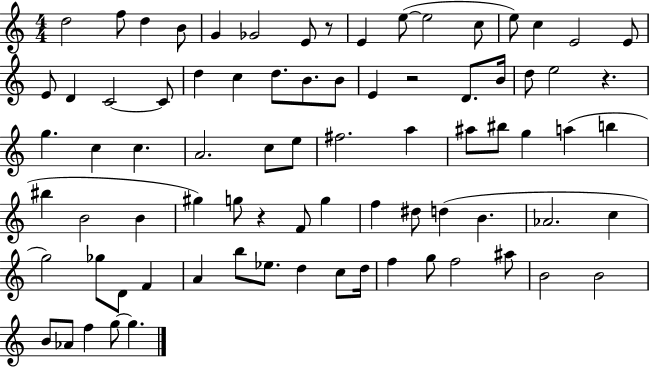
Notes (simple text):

D5/h F5/e D5/q B4/e G4/q Gb4/h E4/e R/e E4/q E5/e E5/h C5/e E5/e C5/q E4/h E4/e E4/e D4/q C4/h C4/e D5/q C5/q D5/e. B4/e. B4/e E4/q R/h D4/e. B4/s D5/e E5/h R/q. G5/q. C5/q C5/q. A4/h. C5/e E5/e F#5/h. A5/q A#5/e B#5/e G5/q A5/q B5/q B#5/q B4/h B4/q G#5/q G5/e R/q F4/e G5/q F5/q D#5/e D5/q B4/q. Ab4/h. C5/q G5/h Gb5/e D4/e F4/q A4/q B5/e Eb5/e. D5/q C5/e D5/s F5/q G5/e F5/h A#5/e B4/h B4/h B4/e Ab4/e F5/q G5/e G5/q.